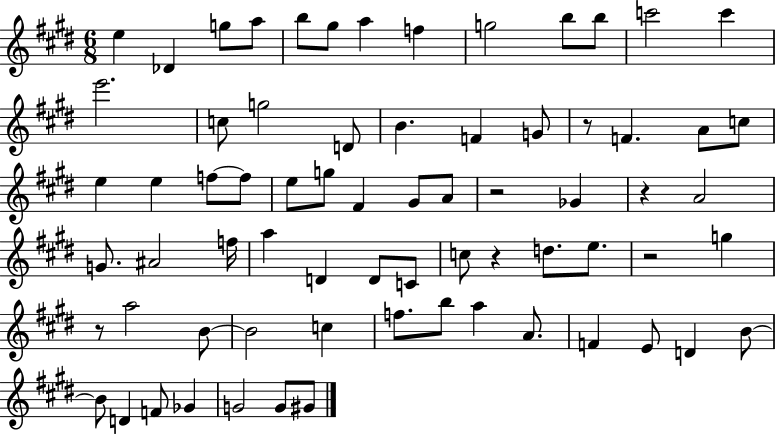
{
  \clef treble
  \numericTimeSignature
  \time 6/8
  \key e \major
  e''4 des'4 g''8 a''8 | b''8 gis''8 a''4 f''4 | g''2 b''8 b''8 | c'''2 c'''4 | \break e'''2. | c''8 g''2 d'8 | b'4. f'4 g'8 | r8 f'4. a'8 c''8 | \break e''4 e''4 f''8~ f''8 | e''8 g''8 fis'4 gis'8 a'8 | r2 ges'4 | r4 a'2 | \break g'8. ais'2 f''16 | a''4 d'4 d'8 c'8 | c''8 r4 d''8. e''8. | r2 g''4 | \break r8 a''2 b'8~ | b'2 c''4 | f''8. b''8 a''4 a'8. | f'4 e'8 d'4 b'8~ | \break b'8 d'4 f'8 ges'4 | g'2 g'8 gis'8 | \bar "|."
}